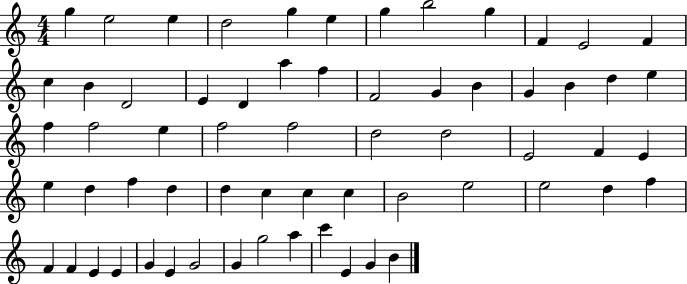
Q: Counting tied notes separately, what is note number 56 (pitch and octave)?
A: G4